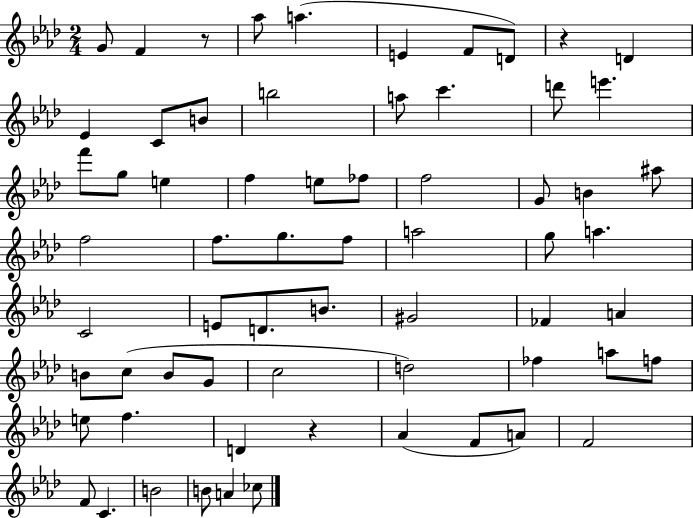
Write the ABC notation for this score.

X:1
T:
M:2/4
L:1/8
K:Ab
G F2 z | a (=a3 | =E2 F =D) | z2 =D2 |
E2 C =B | =b4 | =a c'3 | =d' =e'3 |
f' g =e2 | f2 =e _f | f4 | G =B2 ^a |
f4 | f3/2 g3/2 f | =a4 | g =a3 |
C4 | =E =D3/2 =B3/2 | ^G4 | _F2 =A2 |
=B (c =B G | c4 | =d4) | _f2 =a =f |
=e f3 | =D2 z2 | (A2 F =A) | F4 |
F C3 | =B4 | =B =A2 _c |]